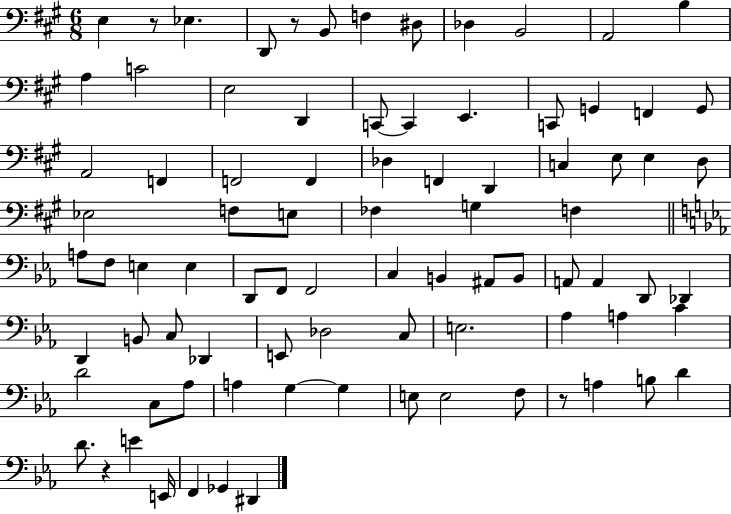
E3/q R/e Eb3/q. D2/e R/e B2/e F3/q D#3/e Db3/q B2/h A2/h B3/q A3/q C4/h E3/h D2/q C2/e C2/q E2/q. C2/e G2/q F2/q G2/e A2/h F2/q F2/h F2/q Db3/q F2/q D2/q C3/q E3/e E3/q D3/e Eb3/h F3/e E3/e Fb3/q G3/q F3/q A3/e F3/e E3/q E3/q D2/e F2/e F2/h C3/q B2/q A#2/e B2/e A2/e A2/q D2/e Db2/q D2/q B2/e C3/e Db2/q E2/e Db3/h C3/e E3/h. Ab3/q A3/q C4/q D4/h C3/e Ab3/e A3/q G3/q G3/q E3/e E3/h F3/e R/e A3/q B3/e D4/q D4/e. R/q E4/q E2/s F2/q Gb2/q D#2/q